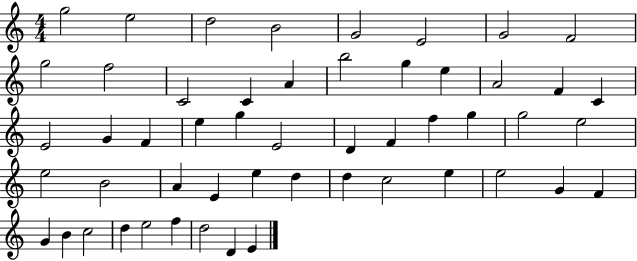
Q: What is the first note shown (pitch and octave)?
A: G5